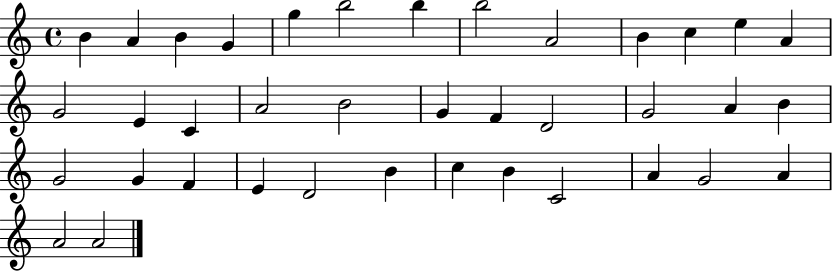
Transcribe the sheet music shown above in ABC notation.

X:1
T:
M:C
L:1/8
K:C
B2 A2 B2 G2 | g2 b4 b2 | b4 A4 | B2 c2 e2 A2 |
G4 E2 C2 | A4 B4 | G2 F2 D4 | G4 A2 B2 |
G4 G2 F2 | E2 D4 B2 | c2 B2 C4 | A2 G4 A2 |
A4 A4 |]